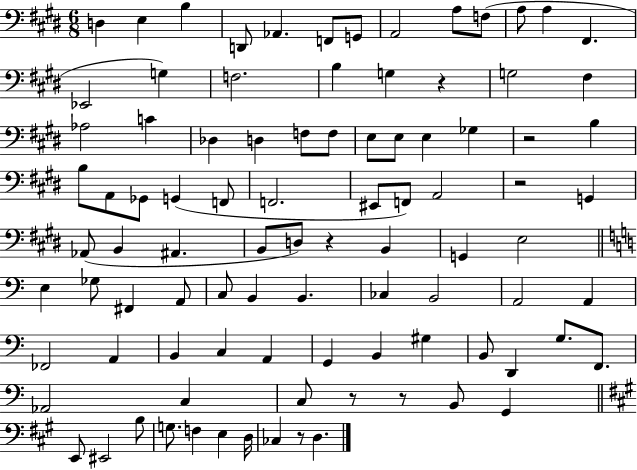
D3/q E3/q B3/q D2/e Ab2/q. F2/e G2/e A2/h A3/e F3/e A3/e A3/q F#2/q. Eb2/h G3/q F3/h. B3/q G3/q R/q G3/h F#3/q Ab3/h C4/q Db3/q D3/q F3/e F3/e E3/e E3/e E3/q Gb3/q R/h B3/q B3/e A2/e Gb2/e G2/q F2/e F2/h. E#2/e F2/e A2/h R/h G2/q Ab2/e B2/q A#2/q. B2/e D3/e R/q B2/q G2/q E3/h E3/q Gb3/e F#2/q A2/e C3/e B2/q B2/q. Cb3/q B2/h A2/h A2/q Fb2/h A2/q B2/q C3/q A2/q G2/q B2/q G#3/q B2/e D2/q G3/e. F2/e. Ab2/h C3/q C3/e R/e R/e B2/e G2/q E2/e E#2/h B3/e G3/e. F3/q E3/q D3/s Cb3/q R/e D3/q.